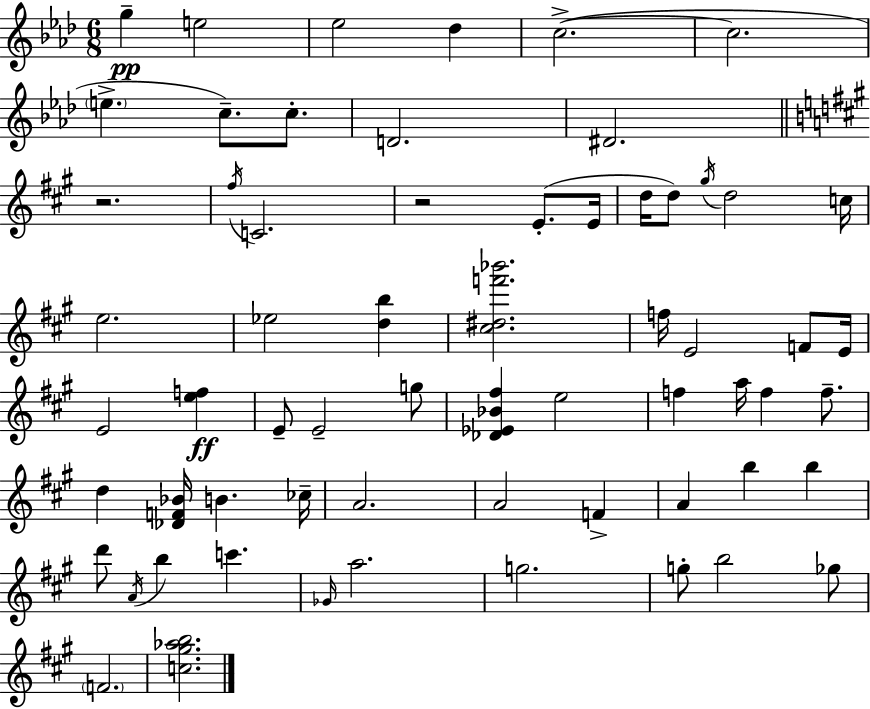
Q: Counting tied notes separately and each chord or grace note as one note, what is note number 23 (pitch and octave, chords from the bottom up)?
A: [D5,B5]